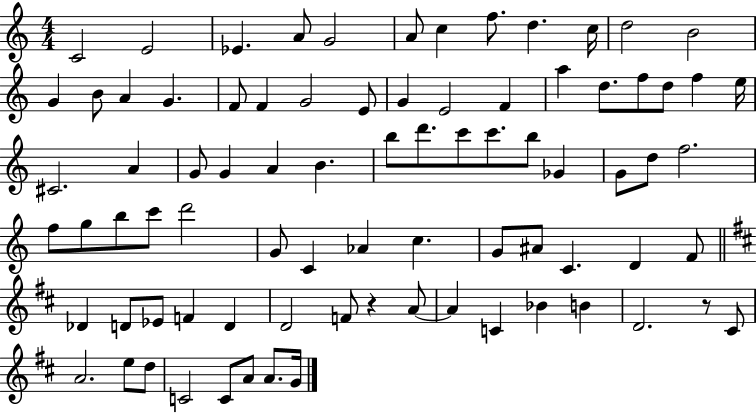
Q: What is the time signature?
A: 4/4